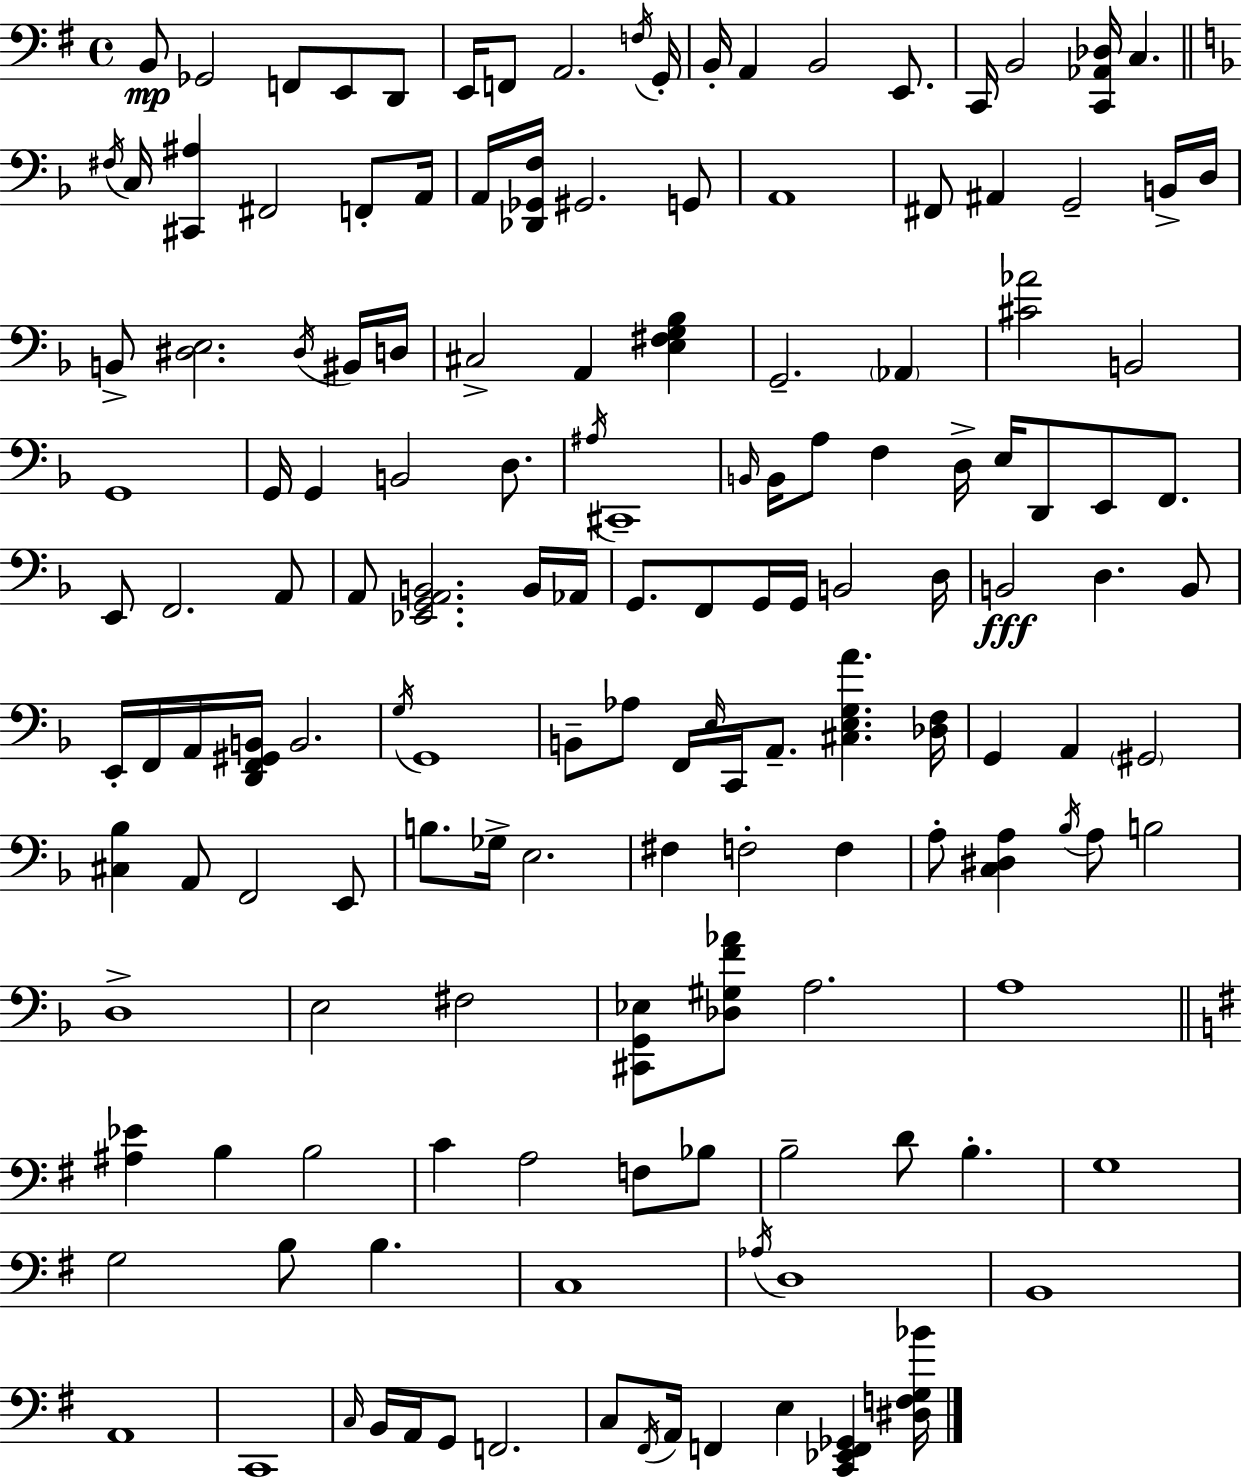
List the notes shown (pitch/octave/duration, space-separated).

B2/e Gb2/h F2/e E2/e D2/e E2/s F2/e A2/h. {F3/s} G2/s B2/s A2/q B2/h E2/e. C2/s B2/h [C2,Ab2,Db3]/s C3/q. {F#3/s} C3/s [C#2,A#3]/q F#2/h F2/e A2/s A2/s [Db2,Gb2,F3]/s G#2/h. G2/e A2/w F#2/e A#2/q G2/h B2/s D3/s B2/e [D#3,E3]/h. {D#3/s} B#2/s D3/s C#3/h A2/q [E3,F#3,G3,Bb3]/q G2/h. Ab2/q [C#4,Ab4]/h B2/h G2/w G2/s G2/q B2/h D3/e. {A#3/s} C#2/w {B2/s} B2/s A3/e F3/q D3/s E3/s D2/e E2/e F2/e. E2/e F2/h. A2/e A2/e [Eb2,G2,A2,B2]/h. B2/s Ab2/s G2/e. F2/e G2/s G2/s B2/h D3/s B2/h D3/q. B2/e E2/s F2/s A2/s [D2,F2,G#2,B2]/s B2/h. {G3/s} G2/w B2/e Ab3/e F2/s {E3/s} C2/s A2/e. [C#3,E3,G3,A4]/q. [Db3,F3]/s G2/q A2/q G#2/h [C#3,Bb3]/q A2/e F2/h E2/e B3/e. Gb3/s E3/h. F#3/q F3/h F3/q A3/e [C3,D#3,A3]/q {Bb3/s} A3/e B3/h D3/w E3/h F#3/h [C#2,G2,Eb3]/e [Db3,G#3,F4,Ab4]/e A3/h. A3/w [A#3,Eb4]/q B3/q B3/h C4/q A3/h F3/e Bb3/e B3/h D4/e B3/q. G3/w G3/h B3/e B3/q. C3/w {Ab3/s} D3/w B2/w A2/w C2/w {C3/s} B2/s A2/s G2/e F2/h. C3/e {F#2/s} A2/s F2/q E3/q [C2,Eb2,F2,Gb2]/q [D#3,F3,G3,Bb4]/s